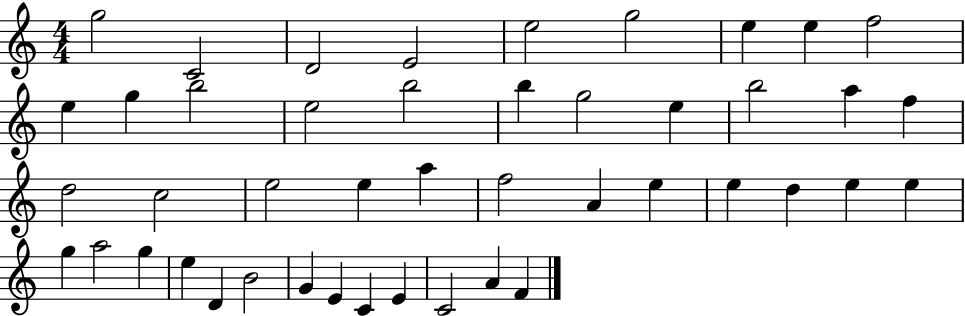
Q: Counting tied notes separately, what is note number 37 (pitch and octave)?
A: D4